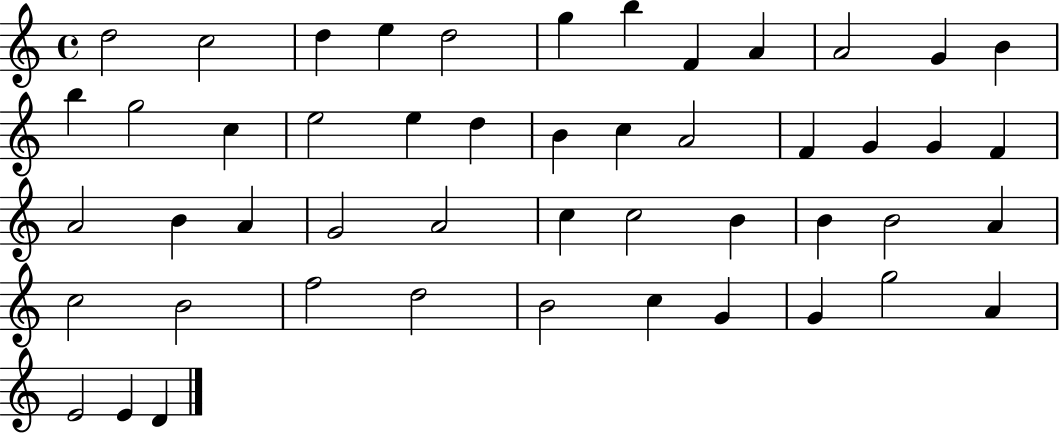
D5/h C5/h D5/q E5/q D5/h G5/q B5/q F4/q A4/q A4/h G4/q B4/q B5/q G5/h C5/q E5/h E5/q D5/q B4/q C5/q A4/h F4/q G4/q G4/q F4/q A4/h B4/q A4/q G4/h A4/h C5/q C5/h B4/q B4/q B4/h A4/q C5/h B4/h F5/h D5/h B4/h C5/q G4/q G4/q G5/h A4/q E4/h E4/q D4/q